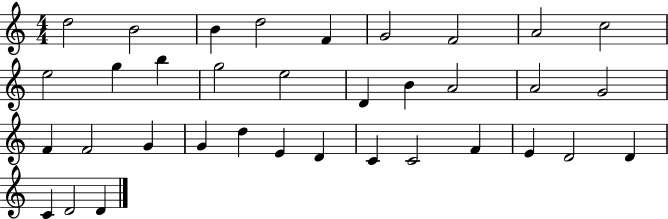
X:1
T:
M:4/4
L:1/8
K:C
d4 B4 | B2 d4 F2 | G4 F4 | A4 c4 |
e4 g2 b2 | g4 e4 | D2 B2 A4 | A4 G4 |
F2 F4 G2 | G2 d2 E2 D2 | C2 C4 F2 | E2 D4 D2 |
C2 D4 D2 |]